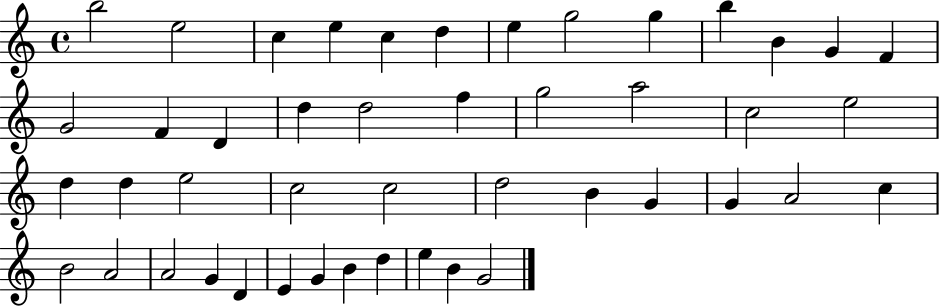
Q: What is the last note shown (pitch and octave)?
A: G4